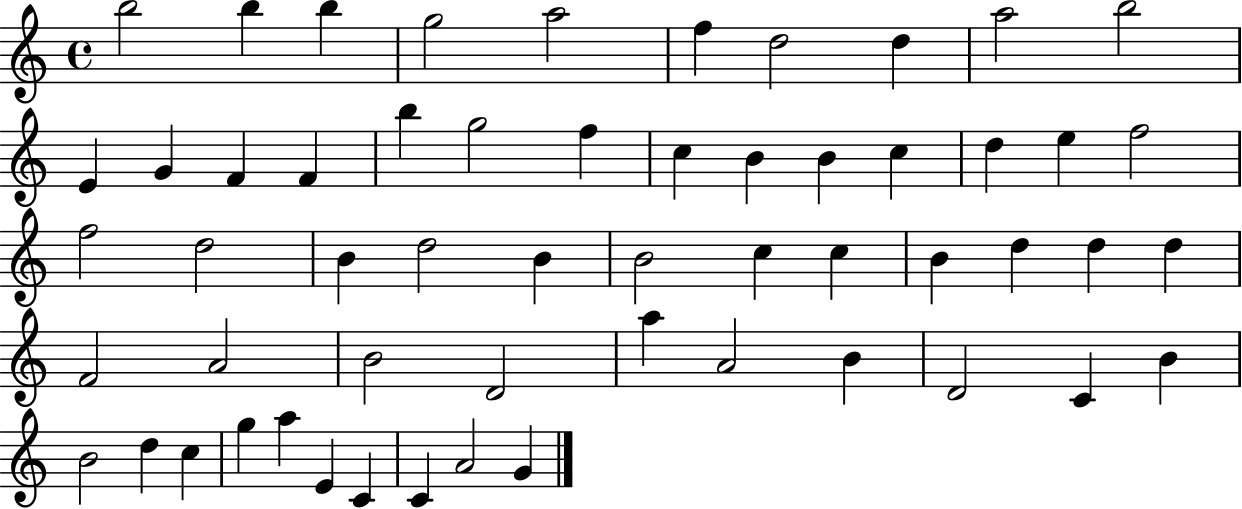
X:1
T:
M:C
L:1/8
K:C
b4 b2 b2 | g4 a4 | f2 d4 d2 | a4 b4 |
E2 G2 F2 F2 | b2 g4 f2 | c2 B2 B2 c2 | d2 e2 f4 |
f4 d4 | B2 d4 B2 | B4 c2 c2 | B2 d2 d2 d2 |
F4 A4 | B4 D4 | a2 A4 B2 | D4 C2 B2 |
B4 d2 c2 | g2 a2 E2 C2 | C2 A4 G2 |]